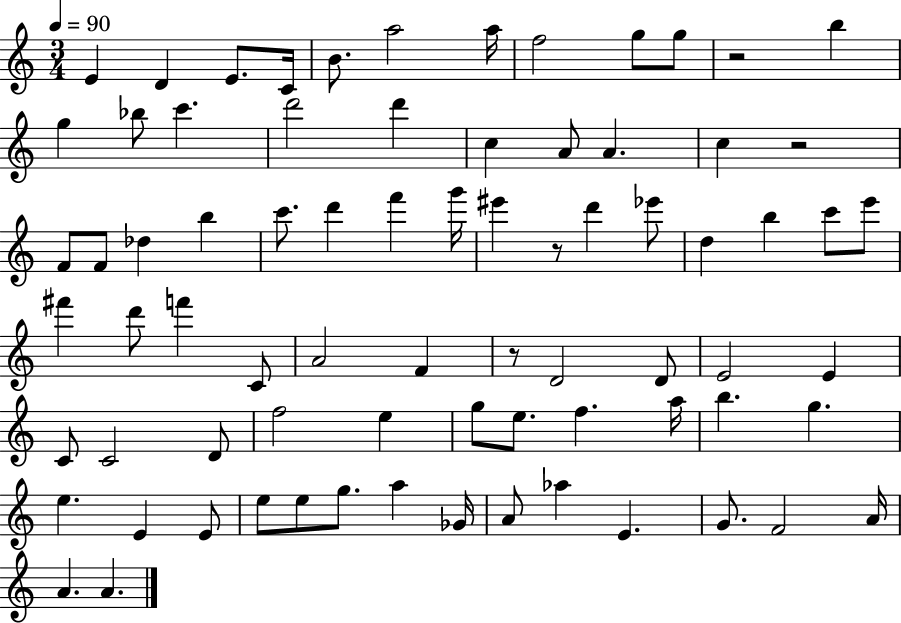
X:1
T:
M:3/4
L:1/8
Q:1/4=90
K:C
E2 D2 E3/2 C/2 | B3/2 a4 a/2 | f4 g g | z4 b2 |
g2 _b c'3 | d'4 d'2 | c2 A A3 | c2 z4 |
F F _d2 b2 | c'3/2 d'2 f'2 g'/2 | ^e'2 z d'2 _e' | d2 b2 c' e' |
^f'2 d' =f'2 C | A4 F2 | z D4 D | E4 E2 |
C C4 D | f4 e2 | g e3/2 f3 a/2 | b3 g3 |
e3 E2 E | e e g3/2 a2 _G/2 | A _a2 E3 | G3/2 F4 A/2 |
A3 A3 |]